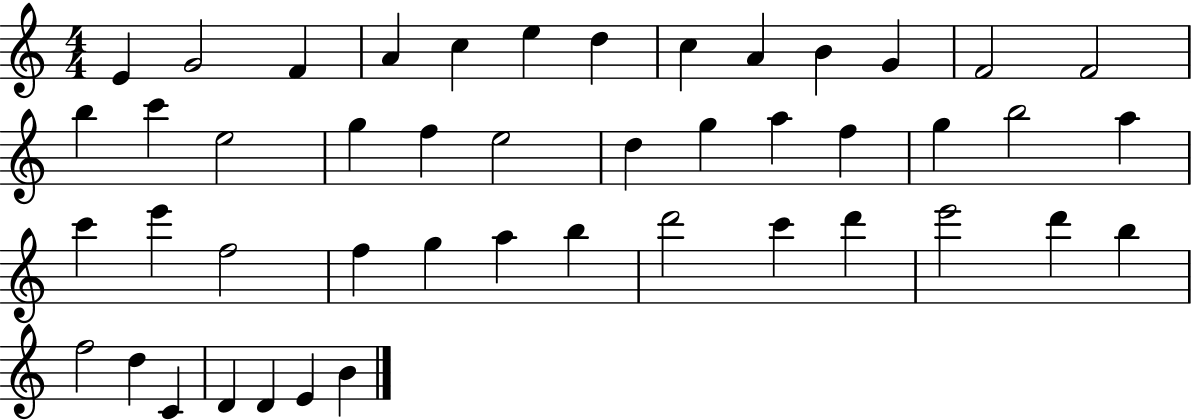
X:1
T:
M:4/4
L:1/8
K:C
E2 G4 F2 | A2 c2 e2 d2 | c2 A2 B2 G2 | F4 F4 |
b2 c'2 e4 | g2 f2 e4 | d2 g2 a2 f2 | g2 b4 a2 |
c'2 e'2 f4 | f2 g2 a2 b2 | d'4 c'2 d'2 | e'4 d'2 b2 |
f4 d2 C2 | D2 D2 E2 B2 |]